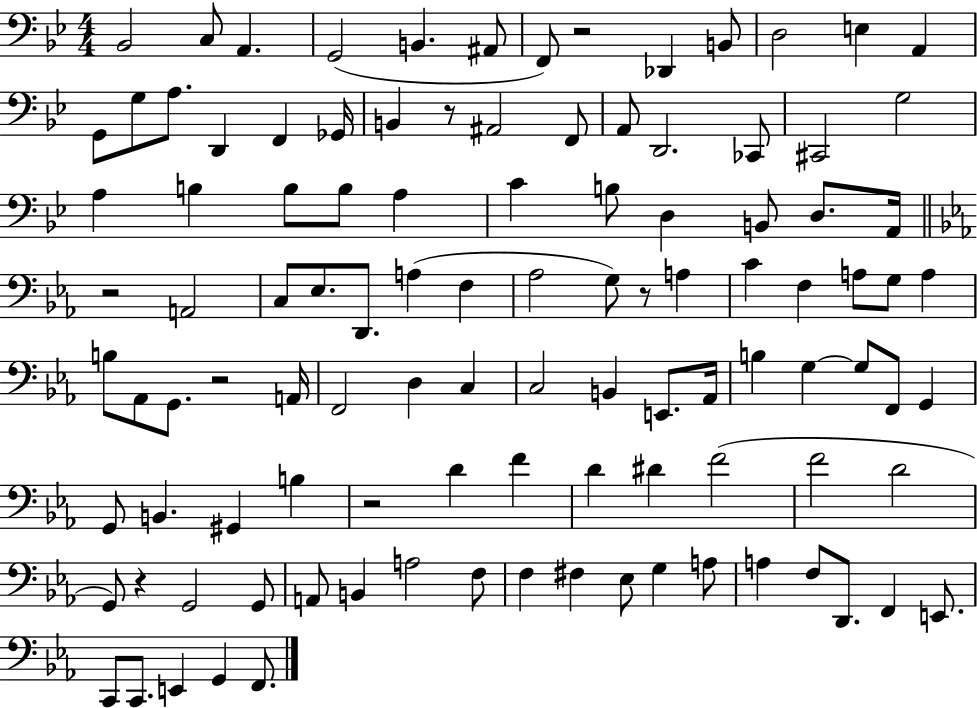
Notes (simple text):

Bb2/h C3/e A2/q. G2/h B2/q. A#2/e F2/e R/h Db2/q B2/e D3/h E3/q A2/q G2/e G3/e A3/e. D2/q F2/q Gb2/s B2/q R/e A#2/h F2/e A2/e D2/h. Cb2/e C#2/h G3/h A3/q B3/q B3/e B3/e A3/q C4/q B3/e D3/q B2/e D3/e. A2/s R/h A2/h C3/e Eb3/e. D2/e. A3/q F3/q Ab3/h G3/e R/e A3/q C4/q F3/q A3/e G3/e A3/q B3/e Ab2/e G2/e. R/h A2/s F2/h D3/q C3/q C3/h B2/q E2/e. Ab2/s B3/q G3/q G3/e F2/e G2/q G2/e B2/q. G#2/q B3/q R/h D4/q F4/q D4/q D#4/q F4/h F4/h D4/h G2/e R/q G2/h G2/e A2/e B2/q A3/h F3/e F3/q F#3/q Eb3/e G3/q A3/e A3/q F3/e D2/e. F2/q E2/e. C2/e C2/e. E2/q G2/q F2/e.